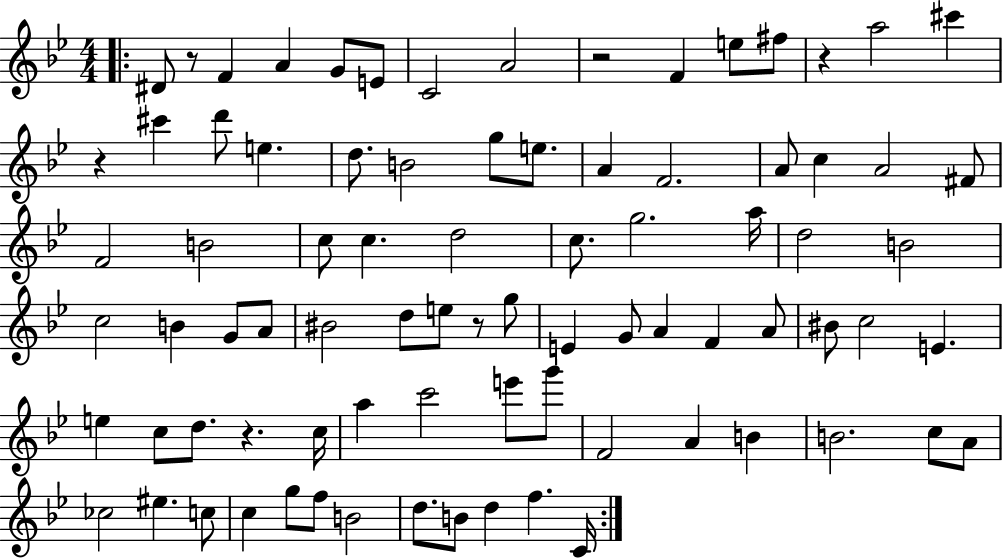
X:1
T:
M:4/4
L:1/8
K:Bb
|: ^D z F2 A2 G =E | C4 A4 | z4 F2 =e ^f | z2 a4 ^c'2 |
z2 ^c'2 d' =e3 | d3/2 =B4 g =e3/2 | A2 F6 | A c2 A4 ^F |
F4 =B4 | c c3 d4 | c3/2 g6 a/2 | d4 =B4 |
c4 =B2 G A | ^B4 d =e z g | =E2 G A2 F2 A | ^B c4 =E3 |
=e2 c d3/2 z3 c/2 | a2 c'4 =e' g' | F4 A2 =B2 | =B6 c A |
_c4 ^e3 =c | c2 g f =B4 | d3/2 =B d2 f3 C/2 :|